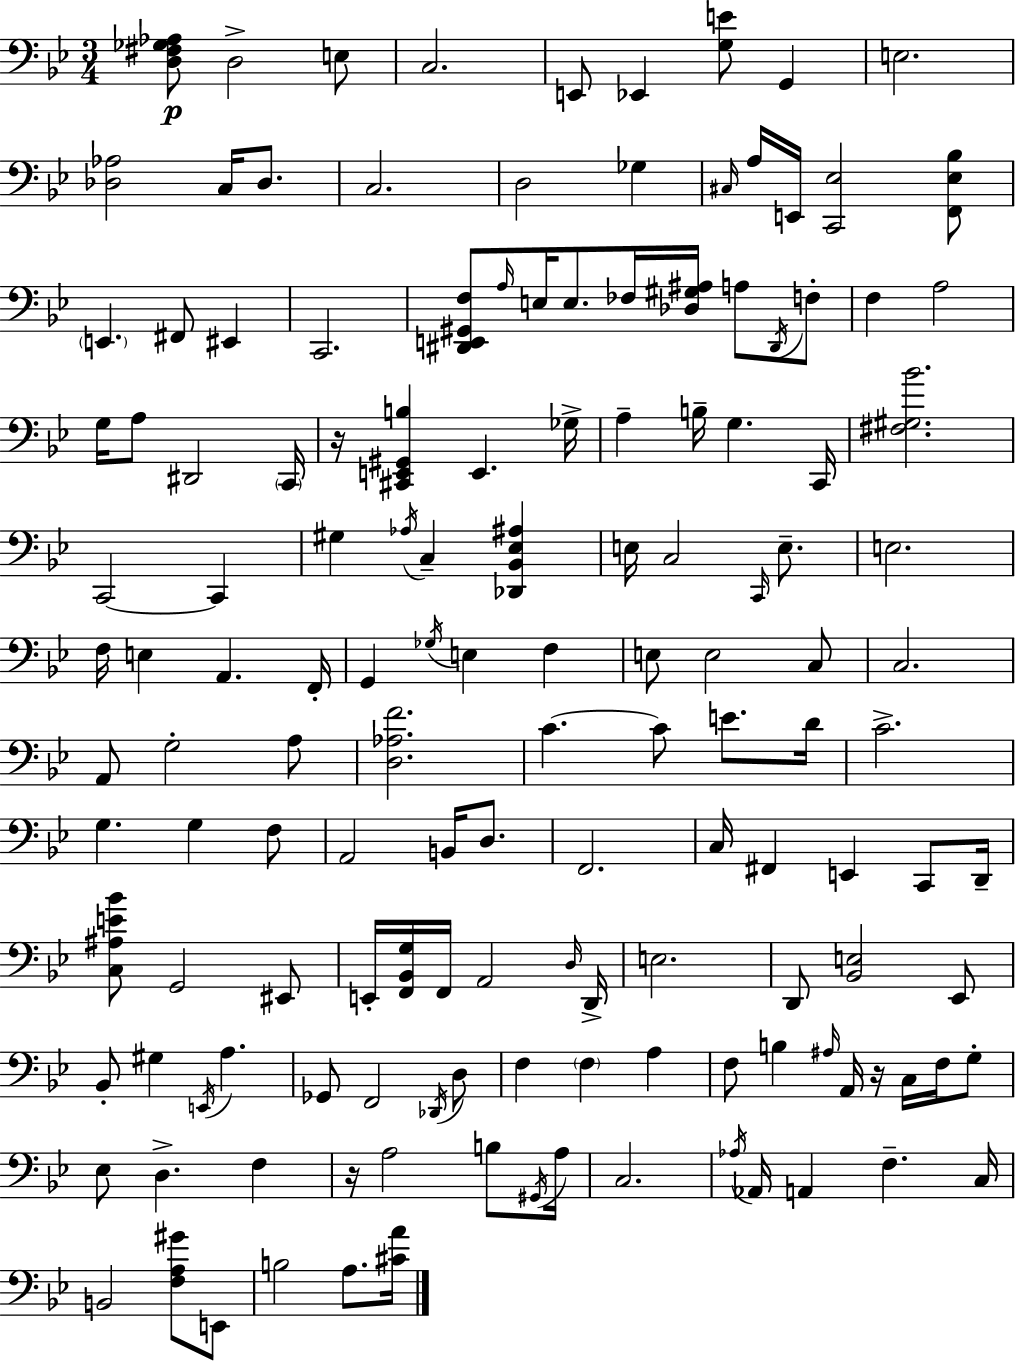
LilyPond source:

{
  \clef bass
  \numericTimeSignature
  \time 3/4
  \key g \minor
  <d fis ges aes>8\p d2-> e8 | c2. | e,8 ees,4 <g e'>8 g,4 | e2. | \break <des aes>2 c16 des8. | c2. | d2 ges4 | \grace { cis16 } a16 e,16 <c, ees>2 <f, ees bes>8 | \break \parenthesize e,4. fis,8 eis,4 | c,2. | <dis, e, gis, f>8 \grace { a16 } e16 e8. fes16 <des gis ais>16 a8 \acciaccatura { dis,16 } f8-. | f4 a2 | \break g16 a8 dis,2 \parenthesize c,16 | r16 <cis, e, gis, b>4 e,4. ges16-> | a4-- b16-- g4. c,16 | <fis gis bes'>2. | \break c,2~ c,4 | gis4 \acciaccatura { aes16 } c4-- <des, bes, ees ais>4 | e16 c2 \grace { c,16 } e8.-- | e2. | \break f16 e4 a,4. f,16-. | g,4 \acciaccatura { ges16 } e4 f4 | e8 e2 c8 | c2. | \break a,8 g2-. a8 | <d aes f'>2. | c'4.~ c'8 e'8. d'16 | c'2.-> | \break g4. g4 f8 | a,2 b,16 d8. | f,2. | c16 fis,4 e,4 c,8 d,16-- | \break <c ais e' bes'>8 g,2 eis,8 | e,16-. <f, bes, g>16 f,16 a,2 \grace { d16 } d,16-> | e2. | d,8 <bes, e>2 ees,8 | \break bes,8-. gis4 \acciaccatura { e,16 } a4. | ges,8 f,2 \acciaccatura { des,16 } d8 | f4 \parenthesize f4 a4 | f8 b4 \grace { ais16 } a,16 r16 c16 f16 g8-. | \break ees8 d4.-> f4 | r16 a2 b8 \acciaccatura { gis,16 } a16 | c2. | \acciaccatura { aes16 } aes,16 a,4 f4.-- c16 | \break b,2 <f a gis'>8 e,8 | b2 a8. <cis' a'>16 | \bar "|."
}